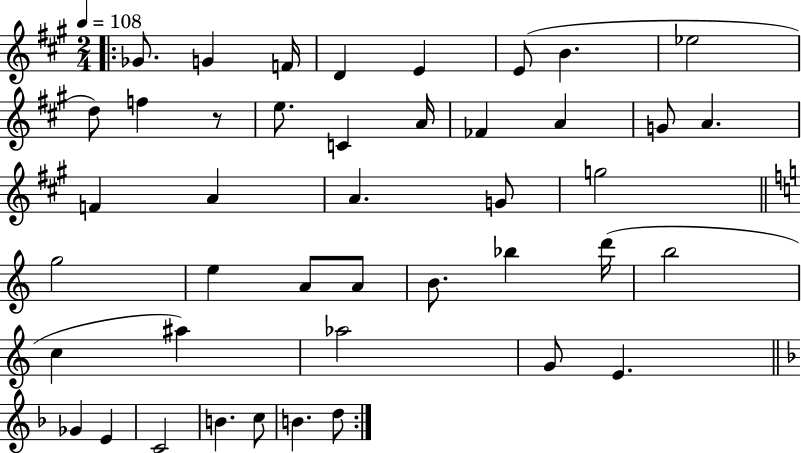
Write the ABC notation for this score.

X:1
T:
M:2/4
L:1/8
Q:1/4=108
K:A
|: _G3/2 =G2 =F/2 | D2 E2 | (E B3 | _e4 |
d) =f2 z | e3/2 =C2 A/2 | _F2 A2 | =G A3 |
=F2 A2 | A3 =G | =g4 ||
K:C
g4 | e2 A A | B3/2 _b2 (d'/2 | b4 |
c2 ^a2) | _a4 | G E3 ||
K:Dm
_G2 E2 | C4 | =B3 c | =B3 d :|